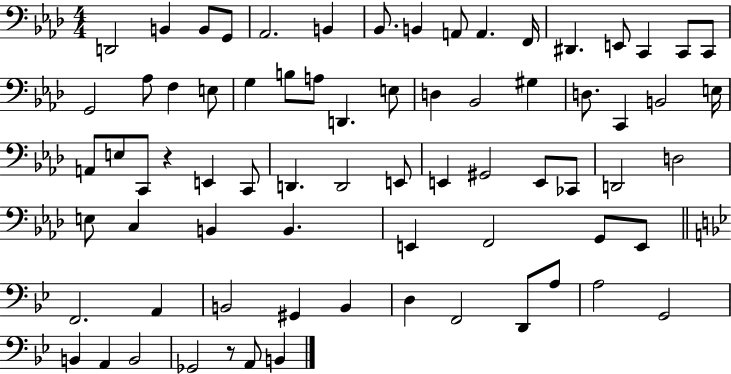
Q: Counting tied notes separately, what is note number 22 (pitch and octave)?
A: B3